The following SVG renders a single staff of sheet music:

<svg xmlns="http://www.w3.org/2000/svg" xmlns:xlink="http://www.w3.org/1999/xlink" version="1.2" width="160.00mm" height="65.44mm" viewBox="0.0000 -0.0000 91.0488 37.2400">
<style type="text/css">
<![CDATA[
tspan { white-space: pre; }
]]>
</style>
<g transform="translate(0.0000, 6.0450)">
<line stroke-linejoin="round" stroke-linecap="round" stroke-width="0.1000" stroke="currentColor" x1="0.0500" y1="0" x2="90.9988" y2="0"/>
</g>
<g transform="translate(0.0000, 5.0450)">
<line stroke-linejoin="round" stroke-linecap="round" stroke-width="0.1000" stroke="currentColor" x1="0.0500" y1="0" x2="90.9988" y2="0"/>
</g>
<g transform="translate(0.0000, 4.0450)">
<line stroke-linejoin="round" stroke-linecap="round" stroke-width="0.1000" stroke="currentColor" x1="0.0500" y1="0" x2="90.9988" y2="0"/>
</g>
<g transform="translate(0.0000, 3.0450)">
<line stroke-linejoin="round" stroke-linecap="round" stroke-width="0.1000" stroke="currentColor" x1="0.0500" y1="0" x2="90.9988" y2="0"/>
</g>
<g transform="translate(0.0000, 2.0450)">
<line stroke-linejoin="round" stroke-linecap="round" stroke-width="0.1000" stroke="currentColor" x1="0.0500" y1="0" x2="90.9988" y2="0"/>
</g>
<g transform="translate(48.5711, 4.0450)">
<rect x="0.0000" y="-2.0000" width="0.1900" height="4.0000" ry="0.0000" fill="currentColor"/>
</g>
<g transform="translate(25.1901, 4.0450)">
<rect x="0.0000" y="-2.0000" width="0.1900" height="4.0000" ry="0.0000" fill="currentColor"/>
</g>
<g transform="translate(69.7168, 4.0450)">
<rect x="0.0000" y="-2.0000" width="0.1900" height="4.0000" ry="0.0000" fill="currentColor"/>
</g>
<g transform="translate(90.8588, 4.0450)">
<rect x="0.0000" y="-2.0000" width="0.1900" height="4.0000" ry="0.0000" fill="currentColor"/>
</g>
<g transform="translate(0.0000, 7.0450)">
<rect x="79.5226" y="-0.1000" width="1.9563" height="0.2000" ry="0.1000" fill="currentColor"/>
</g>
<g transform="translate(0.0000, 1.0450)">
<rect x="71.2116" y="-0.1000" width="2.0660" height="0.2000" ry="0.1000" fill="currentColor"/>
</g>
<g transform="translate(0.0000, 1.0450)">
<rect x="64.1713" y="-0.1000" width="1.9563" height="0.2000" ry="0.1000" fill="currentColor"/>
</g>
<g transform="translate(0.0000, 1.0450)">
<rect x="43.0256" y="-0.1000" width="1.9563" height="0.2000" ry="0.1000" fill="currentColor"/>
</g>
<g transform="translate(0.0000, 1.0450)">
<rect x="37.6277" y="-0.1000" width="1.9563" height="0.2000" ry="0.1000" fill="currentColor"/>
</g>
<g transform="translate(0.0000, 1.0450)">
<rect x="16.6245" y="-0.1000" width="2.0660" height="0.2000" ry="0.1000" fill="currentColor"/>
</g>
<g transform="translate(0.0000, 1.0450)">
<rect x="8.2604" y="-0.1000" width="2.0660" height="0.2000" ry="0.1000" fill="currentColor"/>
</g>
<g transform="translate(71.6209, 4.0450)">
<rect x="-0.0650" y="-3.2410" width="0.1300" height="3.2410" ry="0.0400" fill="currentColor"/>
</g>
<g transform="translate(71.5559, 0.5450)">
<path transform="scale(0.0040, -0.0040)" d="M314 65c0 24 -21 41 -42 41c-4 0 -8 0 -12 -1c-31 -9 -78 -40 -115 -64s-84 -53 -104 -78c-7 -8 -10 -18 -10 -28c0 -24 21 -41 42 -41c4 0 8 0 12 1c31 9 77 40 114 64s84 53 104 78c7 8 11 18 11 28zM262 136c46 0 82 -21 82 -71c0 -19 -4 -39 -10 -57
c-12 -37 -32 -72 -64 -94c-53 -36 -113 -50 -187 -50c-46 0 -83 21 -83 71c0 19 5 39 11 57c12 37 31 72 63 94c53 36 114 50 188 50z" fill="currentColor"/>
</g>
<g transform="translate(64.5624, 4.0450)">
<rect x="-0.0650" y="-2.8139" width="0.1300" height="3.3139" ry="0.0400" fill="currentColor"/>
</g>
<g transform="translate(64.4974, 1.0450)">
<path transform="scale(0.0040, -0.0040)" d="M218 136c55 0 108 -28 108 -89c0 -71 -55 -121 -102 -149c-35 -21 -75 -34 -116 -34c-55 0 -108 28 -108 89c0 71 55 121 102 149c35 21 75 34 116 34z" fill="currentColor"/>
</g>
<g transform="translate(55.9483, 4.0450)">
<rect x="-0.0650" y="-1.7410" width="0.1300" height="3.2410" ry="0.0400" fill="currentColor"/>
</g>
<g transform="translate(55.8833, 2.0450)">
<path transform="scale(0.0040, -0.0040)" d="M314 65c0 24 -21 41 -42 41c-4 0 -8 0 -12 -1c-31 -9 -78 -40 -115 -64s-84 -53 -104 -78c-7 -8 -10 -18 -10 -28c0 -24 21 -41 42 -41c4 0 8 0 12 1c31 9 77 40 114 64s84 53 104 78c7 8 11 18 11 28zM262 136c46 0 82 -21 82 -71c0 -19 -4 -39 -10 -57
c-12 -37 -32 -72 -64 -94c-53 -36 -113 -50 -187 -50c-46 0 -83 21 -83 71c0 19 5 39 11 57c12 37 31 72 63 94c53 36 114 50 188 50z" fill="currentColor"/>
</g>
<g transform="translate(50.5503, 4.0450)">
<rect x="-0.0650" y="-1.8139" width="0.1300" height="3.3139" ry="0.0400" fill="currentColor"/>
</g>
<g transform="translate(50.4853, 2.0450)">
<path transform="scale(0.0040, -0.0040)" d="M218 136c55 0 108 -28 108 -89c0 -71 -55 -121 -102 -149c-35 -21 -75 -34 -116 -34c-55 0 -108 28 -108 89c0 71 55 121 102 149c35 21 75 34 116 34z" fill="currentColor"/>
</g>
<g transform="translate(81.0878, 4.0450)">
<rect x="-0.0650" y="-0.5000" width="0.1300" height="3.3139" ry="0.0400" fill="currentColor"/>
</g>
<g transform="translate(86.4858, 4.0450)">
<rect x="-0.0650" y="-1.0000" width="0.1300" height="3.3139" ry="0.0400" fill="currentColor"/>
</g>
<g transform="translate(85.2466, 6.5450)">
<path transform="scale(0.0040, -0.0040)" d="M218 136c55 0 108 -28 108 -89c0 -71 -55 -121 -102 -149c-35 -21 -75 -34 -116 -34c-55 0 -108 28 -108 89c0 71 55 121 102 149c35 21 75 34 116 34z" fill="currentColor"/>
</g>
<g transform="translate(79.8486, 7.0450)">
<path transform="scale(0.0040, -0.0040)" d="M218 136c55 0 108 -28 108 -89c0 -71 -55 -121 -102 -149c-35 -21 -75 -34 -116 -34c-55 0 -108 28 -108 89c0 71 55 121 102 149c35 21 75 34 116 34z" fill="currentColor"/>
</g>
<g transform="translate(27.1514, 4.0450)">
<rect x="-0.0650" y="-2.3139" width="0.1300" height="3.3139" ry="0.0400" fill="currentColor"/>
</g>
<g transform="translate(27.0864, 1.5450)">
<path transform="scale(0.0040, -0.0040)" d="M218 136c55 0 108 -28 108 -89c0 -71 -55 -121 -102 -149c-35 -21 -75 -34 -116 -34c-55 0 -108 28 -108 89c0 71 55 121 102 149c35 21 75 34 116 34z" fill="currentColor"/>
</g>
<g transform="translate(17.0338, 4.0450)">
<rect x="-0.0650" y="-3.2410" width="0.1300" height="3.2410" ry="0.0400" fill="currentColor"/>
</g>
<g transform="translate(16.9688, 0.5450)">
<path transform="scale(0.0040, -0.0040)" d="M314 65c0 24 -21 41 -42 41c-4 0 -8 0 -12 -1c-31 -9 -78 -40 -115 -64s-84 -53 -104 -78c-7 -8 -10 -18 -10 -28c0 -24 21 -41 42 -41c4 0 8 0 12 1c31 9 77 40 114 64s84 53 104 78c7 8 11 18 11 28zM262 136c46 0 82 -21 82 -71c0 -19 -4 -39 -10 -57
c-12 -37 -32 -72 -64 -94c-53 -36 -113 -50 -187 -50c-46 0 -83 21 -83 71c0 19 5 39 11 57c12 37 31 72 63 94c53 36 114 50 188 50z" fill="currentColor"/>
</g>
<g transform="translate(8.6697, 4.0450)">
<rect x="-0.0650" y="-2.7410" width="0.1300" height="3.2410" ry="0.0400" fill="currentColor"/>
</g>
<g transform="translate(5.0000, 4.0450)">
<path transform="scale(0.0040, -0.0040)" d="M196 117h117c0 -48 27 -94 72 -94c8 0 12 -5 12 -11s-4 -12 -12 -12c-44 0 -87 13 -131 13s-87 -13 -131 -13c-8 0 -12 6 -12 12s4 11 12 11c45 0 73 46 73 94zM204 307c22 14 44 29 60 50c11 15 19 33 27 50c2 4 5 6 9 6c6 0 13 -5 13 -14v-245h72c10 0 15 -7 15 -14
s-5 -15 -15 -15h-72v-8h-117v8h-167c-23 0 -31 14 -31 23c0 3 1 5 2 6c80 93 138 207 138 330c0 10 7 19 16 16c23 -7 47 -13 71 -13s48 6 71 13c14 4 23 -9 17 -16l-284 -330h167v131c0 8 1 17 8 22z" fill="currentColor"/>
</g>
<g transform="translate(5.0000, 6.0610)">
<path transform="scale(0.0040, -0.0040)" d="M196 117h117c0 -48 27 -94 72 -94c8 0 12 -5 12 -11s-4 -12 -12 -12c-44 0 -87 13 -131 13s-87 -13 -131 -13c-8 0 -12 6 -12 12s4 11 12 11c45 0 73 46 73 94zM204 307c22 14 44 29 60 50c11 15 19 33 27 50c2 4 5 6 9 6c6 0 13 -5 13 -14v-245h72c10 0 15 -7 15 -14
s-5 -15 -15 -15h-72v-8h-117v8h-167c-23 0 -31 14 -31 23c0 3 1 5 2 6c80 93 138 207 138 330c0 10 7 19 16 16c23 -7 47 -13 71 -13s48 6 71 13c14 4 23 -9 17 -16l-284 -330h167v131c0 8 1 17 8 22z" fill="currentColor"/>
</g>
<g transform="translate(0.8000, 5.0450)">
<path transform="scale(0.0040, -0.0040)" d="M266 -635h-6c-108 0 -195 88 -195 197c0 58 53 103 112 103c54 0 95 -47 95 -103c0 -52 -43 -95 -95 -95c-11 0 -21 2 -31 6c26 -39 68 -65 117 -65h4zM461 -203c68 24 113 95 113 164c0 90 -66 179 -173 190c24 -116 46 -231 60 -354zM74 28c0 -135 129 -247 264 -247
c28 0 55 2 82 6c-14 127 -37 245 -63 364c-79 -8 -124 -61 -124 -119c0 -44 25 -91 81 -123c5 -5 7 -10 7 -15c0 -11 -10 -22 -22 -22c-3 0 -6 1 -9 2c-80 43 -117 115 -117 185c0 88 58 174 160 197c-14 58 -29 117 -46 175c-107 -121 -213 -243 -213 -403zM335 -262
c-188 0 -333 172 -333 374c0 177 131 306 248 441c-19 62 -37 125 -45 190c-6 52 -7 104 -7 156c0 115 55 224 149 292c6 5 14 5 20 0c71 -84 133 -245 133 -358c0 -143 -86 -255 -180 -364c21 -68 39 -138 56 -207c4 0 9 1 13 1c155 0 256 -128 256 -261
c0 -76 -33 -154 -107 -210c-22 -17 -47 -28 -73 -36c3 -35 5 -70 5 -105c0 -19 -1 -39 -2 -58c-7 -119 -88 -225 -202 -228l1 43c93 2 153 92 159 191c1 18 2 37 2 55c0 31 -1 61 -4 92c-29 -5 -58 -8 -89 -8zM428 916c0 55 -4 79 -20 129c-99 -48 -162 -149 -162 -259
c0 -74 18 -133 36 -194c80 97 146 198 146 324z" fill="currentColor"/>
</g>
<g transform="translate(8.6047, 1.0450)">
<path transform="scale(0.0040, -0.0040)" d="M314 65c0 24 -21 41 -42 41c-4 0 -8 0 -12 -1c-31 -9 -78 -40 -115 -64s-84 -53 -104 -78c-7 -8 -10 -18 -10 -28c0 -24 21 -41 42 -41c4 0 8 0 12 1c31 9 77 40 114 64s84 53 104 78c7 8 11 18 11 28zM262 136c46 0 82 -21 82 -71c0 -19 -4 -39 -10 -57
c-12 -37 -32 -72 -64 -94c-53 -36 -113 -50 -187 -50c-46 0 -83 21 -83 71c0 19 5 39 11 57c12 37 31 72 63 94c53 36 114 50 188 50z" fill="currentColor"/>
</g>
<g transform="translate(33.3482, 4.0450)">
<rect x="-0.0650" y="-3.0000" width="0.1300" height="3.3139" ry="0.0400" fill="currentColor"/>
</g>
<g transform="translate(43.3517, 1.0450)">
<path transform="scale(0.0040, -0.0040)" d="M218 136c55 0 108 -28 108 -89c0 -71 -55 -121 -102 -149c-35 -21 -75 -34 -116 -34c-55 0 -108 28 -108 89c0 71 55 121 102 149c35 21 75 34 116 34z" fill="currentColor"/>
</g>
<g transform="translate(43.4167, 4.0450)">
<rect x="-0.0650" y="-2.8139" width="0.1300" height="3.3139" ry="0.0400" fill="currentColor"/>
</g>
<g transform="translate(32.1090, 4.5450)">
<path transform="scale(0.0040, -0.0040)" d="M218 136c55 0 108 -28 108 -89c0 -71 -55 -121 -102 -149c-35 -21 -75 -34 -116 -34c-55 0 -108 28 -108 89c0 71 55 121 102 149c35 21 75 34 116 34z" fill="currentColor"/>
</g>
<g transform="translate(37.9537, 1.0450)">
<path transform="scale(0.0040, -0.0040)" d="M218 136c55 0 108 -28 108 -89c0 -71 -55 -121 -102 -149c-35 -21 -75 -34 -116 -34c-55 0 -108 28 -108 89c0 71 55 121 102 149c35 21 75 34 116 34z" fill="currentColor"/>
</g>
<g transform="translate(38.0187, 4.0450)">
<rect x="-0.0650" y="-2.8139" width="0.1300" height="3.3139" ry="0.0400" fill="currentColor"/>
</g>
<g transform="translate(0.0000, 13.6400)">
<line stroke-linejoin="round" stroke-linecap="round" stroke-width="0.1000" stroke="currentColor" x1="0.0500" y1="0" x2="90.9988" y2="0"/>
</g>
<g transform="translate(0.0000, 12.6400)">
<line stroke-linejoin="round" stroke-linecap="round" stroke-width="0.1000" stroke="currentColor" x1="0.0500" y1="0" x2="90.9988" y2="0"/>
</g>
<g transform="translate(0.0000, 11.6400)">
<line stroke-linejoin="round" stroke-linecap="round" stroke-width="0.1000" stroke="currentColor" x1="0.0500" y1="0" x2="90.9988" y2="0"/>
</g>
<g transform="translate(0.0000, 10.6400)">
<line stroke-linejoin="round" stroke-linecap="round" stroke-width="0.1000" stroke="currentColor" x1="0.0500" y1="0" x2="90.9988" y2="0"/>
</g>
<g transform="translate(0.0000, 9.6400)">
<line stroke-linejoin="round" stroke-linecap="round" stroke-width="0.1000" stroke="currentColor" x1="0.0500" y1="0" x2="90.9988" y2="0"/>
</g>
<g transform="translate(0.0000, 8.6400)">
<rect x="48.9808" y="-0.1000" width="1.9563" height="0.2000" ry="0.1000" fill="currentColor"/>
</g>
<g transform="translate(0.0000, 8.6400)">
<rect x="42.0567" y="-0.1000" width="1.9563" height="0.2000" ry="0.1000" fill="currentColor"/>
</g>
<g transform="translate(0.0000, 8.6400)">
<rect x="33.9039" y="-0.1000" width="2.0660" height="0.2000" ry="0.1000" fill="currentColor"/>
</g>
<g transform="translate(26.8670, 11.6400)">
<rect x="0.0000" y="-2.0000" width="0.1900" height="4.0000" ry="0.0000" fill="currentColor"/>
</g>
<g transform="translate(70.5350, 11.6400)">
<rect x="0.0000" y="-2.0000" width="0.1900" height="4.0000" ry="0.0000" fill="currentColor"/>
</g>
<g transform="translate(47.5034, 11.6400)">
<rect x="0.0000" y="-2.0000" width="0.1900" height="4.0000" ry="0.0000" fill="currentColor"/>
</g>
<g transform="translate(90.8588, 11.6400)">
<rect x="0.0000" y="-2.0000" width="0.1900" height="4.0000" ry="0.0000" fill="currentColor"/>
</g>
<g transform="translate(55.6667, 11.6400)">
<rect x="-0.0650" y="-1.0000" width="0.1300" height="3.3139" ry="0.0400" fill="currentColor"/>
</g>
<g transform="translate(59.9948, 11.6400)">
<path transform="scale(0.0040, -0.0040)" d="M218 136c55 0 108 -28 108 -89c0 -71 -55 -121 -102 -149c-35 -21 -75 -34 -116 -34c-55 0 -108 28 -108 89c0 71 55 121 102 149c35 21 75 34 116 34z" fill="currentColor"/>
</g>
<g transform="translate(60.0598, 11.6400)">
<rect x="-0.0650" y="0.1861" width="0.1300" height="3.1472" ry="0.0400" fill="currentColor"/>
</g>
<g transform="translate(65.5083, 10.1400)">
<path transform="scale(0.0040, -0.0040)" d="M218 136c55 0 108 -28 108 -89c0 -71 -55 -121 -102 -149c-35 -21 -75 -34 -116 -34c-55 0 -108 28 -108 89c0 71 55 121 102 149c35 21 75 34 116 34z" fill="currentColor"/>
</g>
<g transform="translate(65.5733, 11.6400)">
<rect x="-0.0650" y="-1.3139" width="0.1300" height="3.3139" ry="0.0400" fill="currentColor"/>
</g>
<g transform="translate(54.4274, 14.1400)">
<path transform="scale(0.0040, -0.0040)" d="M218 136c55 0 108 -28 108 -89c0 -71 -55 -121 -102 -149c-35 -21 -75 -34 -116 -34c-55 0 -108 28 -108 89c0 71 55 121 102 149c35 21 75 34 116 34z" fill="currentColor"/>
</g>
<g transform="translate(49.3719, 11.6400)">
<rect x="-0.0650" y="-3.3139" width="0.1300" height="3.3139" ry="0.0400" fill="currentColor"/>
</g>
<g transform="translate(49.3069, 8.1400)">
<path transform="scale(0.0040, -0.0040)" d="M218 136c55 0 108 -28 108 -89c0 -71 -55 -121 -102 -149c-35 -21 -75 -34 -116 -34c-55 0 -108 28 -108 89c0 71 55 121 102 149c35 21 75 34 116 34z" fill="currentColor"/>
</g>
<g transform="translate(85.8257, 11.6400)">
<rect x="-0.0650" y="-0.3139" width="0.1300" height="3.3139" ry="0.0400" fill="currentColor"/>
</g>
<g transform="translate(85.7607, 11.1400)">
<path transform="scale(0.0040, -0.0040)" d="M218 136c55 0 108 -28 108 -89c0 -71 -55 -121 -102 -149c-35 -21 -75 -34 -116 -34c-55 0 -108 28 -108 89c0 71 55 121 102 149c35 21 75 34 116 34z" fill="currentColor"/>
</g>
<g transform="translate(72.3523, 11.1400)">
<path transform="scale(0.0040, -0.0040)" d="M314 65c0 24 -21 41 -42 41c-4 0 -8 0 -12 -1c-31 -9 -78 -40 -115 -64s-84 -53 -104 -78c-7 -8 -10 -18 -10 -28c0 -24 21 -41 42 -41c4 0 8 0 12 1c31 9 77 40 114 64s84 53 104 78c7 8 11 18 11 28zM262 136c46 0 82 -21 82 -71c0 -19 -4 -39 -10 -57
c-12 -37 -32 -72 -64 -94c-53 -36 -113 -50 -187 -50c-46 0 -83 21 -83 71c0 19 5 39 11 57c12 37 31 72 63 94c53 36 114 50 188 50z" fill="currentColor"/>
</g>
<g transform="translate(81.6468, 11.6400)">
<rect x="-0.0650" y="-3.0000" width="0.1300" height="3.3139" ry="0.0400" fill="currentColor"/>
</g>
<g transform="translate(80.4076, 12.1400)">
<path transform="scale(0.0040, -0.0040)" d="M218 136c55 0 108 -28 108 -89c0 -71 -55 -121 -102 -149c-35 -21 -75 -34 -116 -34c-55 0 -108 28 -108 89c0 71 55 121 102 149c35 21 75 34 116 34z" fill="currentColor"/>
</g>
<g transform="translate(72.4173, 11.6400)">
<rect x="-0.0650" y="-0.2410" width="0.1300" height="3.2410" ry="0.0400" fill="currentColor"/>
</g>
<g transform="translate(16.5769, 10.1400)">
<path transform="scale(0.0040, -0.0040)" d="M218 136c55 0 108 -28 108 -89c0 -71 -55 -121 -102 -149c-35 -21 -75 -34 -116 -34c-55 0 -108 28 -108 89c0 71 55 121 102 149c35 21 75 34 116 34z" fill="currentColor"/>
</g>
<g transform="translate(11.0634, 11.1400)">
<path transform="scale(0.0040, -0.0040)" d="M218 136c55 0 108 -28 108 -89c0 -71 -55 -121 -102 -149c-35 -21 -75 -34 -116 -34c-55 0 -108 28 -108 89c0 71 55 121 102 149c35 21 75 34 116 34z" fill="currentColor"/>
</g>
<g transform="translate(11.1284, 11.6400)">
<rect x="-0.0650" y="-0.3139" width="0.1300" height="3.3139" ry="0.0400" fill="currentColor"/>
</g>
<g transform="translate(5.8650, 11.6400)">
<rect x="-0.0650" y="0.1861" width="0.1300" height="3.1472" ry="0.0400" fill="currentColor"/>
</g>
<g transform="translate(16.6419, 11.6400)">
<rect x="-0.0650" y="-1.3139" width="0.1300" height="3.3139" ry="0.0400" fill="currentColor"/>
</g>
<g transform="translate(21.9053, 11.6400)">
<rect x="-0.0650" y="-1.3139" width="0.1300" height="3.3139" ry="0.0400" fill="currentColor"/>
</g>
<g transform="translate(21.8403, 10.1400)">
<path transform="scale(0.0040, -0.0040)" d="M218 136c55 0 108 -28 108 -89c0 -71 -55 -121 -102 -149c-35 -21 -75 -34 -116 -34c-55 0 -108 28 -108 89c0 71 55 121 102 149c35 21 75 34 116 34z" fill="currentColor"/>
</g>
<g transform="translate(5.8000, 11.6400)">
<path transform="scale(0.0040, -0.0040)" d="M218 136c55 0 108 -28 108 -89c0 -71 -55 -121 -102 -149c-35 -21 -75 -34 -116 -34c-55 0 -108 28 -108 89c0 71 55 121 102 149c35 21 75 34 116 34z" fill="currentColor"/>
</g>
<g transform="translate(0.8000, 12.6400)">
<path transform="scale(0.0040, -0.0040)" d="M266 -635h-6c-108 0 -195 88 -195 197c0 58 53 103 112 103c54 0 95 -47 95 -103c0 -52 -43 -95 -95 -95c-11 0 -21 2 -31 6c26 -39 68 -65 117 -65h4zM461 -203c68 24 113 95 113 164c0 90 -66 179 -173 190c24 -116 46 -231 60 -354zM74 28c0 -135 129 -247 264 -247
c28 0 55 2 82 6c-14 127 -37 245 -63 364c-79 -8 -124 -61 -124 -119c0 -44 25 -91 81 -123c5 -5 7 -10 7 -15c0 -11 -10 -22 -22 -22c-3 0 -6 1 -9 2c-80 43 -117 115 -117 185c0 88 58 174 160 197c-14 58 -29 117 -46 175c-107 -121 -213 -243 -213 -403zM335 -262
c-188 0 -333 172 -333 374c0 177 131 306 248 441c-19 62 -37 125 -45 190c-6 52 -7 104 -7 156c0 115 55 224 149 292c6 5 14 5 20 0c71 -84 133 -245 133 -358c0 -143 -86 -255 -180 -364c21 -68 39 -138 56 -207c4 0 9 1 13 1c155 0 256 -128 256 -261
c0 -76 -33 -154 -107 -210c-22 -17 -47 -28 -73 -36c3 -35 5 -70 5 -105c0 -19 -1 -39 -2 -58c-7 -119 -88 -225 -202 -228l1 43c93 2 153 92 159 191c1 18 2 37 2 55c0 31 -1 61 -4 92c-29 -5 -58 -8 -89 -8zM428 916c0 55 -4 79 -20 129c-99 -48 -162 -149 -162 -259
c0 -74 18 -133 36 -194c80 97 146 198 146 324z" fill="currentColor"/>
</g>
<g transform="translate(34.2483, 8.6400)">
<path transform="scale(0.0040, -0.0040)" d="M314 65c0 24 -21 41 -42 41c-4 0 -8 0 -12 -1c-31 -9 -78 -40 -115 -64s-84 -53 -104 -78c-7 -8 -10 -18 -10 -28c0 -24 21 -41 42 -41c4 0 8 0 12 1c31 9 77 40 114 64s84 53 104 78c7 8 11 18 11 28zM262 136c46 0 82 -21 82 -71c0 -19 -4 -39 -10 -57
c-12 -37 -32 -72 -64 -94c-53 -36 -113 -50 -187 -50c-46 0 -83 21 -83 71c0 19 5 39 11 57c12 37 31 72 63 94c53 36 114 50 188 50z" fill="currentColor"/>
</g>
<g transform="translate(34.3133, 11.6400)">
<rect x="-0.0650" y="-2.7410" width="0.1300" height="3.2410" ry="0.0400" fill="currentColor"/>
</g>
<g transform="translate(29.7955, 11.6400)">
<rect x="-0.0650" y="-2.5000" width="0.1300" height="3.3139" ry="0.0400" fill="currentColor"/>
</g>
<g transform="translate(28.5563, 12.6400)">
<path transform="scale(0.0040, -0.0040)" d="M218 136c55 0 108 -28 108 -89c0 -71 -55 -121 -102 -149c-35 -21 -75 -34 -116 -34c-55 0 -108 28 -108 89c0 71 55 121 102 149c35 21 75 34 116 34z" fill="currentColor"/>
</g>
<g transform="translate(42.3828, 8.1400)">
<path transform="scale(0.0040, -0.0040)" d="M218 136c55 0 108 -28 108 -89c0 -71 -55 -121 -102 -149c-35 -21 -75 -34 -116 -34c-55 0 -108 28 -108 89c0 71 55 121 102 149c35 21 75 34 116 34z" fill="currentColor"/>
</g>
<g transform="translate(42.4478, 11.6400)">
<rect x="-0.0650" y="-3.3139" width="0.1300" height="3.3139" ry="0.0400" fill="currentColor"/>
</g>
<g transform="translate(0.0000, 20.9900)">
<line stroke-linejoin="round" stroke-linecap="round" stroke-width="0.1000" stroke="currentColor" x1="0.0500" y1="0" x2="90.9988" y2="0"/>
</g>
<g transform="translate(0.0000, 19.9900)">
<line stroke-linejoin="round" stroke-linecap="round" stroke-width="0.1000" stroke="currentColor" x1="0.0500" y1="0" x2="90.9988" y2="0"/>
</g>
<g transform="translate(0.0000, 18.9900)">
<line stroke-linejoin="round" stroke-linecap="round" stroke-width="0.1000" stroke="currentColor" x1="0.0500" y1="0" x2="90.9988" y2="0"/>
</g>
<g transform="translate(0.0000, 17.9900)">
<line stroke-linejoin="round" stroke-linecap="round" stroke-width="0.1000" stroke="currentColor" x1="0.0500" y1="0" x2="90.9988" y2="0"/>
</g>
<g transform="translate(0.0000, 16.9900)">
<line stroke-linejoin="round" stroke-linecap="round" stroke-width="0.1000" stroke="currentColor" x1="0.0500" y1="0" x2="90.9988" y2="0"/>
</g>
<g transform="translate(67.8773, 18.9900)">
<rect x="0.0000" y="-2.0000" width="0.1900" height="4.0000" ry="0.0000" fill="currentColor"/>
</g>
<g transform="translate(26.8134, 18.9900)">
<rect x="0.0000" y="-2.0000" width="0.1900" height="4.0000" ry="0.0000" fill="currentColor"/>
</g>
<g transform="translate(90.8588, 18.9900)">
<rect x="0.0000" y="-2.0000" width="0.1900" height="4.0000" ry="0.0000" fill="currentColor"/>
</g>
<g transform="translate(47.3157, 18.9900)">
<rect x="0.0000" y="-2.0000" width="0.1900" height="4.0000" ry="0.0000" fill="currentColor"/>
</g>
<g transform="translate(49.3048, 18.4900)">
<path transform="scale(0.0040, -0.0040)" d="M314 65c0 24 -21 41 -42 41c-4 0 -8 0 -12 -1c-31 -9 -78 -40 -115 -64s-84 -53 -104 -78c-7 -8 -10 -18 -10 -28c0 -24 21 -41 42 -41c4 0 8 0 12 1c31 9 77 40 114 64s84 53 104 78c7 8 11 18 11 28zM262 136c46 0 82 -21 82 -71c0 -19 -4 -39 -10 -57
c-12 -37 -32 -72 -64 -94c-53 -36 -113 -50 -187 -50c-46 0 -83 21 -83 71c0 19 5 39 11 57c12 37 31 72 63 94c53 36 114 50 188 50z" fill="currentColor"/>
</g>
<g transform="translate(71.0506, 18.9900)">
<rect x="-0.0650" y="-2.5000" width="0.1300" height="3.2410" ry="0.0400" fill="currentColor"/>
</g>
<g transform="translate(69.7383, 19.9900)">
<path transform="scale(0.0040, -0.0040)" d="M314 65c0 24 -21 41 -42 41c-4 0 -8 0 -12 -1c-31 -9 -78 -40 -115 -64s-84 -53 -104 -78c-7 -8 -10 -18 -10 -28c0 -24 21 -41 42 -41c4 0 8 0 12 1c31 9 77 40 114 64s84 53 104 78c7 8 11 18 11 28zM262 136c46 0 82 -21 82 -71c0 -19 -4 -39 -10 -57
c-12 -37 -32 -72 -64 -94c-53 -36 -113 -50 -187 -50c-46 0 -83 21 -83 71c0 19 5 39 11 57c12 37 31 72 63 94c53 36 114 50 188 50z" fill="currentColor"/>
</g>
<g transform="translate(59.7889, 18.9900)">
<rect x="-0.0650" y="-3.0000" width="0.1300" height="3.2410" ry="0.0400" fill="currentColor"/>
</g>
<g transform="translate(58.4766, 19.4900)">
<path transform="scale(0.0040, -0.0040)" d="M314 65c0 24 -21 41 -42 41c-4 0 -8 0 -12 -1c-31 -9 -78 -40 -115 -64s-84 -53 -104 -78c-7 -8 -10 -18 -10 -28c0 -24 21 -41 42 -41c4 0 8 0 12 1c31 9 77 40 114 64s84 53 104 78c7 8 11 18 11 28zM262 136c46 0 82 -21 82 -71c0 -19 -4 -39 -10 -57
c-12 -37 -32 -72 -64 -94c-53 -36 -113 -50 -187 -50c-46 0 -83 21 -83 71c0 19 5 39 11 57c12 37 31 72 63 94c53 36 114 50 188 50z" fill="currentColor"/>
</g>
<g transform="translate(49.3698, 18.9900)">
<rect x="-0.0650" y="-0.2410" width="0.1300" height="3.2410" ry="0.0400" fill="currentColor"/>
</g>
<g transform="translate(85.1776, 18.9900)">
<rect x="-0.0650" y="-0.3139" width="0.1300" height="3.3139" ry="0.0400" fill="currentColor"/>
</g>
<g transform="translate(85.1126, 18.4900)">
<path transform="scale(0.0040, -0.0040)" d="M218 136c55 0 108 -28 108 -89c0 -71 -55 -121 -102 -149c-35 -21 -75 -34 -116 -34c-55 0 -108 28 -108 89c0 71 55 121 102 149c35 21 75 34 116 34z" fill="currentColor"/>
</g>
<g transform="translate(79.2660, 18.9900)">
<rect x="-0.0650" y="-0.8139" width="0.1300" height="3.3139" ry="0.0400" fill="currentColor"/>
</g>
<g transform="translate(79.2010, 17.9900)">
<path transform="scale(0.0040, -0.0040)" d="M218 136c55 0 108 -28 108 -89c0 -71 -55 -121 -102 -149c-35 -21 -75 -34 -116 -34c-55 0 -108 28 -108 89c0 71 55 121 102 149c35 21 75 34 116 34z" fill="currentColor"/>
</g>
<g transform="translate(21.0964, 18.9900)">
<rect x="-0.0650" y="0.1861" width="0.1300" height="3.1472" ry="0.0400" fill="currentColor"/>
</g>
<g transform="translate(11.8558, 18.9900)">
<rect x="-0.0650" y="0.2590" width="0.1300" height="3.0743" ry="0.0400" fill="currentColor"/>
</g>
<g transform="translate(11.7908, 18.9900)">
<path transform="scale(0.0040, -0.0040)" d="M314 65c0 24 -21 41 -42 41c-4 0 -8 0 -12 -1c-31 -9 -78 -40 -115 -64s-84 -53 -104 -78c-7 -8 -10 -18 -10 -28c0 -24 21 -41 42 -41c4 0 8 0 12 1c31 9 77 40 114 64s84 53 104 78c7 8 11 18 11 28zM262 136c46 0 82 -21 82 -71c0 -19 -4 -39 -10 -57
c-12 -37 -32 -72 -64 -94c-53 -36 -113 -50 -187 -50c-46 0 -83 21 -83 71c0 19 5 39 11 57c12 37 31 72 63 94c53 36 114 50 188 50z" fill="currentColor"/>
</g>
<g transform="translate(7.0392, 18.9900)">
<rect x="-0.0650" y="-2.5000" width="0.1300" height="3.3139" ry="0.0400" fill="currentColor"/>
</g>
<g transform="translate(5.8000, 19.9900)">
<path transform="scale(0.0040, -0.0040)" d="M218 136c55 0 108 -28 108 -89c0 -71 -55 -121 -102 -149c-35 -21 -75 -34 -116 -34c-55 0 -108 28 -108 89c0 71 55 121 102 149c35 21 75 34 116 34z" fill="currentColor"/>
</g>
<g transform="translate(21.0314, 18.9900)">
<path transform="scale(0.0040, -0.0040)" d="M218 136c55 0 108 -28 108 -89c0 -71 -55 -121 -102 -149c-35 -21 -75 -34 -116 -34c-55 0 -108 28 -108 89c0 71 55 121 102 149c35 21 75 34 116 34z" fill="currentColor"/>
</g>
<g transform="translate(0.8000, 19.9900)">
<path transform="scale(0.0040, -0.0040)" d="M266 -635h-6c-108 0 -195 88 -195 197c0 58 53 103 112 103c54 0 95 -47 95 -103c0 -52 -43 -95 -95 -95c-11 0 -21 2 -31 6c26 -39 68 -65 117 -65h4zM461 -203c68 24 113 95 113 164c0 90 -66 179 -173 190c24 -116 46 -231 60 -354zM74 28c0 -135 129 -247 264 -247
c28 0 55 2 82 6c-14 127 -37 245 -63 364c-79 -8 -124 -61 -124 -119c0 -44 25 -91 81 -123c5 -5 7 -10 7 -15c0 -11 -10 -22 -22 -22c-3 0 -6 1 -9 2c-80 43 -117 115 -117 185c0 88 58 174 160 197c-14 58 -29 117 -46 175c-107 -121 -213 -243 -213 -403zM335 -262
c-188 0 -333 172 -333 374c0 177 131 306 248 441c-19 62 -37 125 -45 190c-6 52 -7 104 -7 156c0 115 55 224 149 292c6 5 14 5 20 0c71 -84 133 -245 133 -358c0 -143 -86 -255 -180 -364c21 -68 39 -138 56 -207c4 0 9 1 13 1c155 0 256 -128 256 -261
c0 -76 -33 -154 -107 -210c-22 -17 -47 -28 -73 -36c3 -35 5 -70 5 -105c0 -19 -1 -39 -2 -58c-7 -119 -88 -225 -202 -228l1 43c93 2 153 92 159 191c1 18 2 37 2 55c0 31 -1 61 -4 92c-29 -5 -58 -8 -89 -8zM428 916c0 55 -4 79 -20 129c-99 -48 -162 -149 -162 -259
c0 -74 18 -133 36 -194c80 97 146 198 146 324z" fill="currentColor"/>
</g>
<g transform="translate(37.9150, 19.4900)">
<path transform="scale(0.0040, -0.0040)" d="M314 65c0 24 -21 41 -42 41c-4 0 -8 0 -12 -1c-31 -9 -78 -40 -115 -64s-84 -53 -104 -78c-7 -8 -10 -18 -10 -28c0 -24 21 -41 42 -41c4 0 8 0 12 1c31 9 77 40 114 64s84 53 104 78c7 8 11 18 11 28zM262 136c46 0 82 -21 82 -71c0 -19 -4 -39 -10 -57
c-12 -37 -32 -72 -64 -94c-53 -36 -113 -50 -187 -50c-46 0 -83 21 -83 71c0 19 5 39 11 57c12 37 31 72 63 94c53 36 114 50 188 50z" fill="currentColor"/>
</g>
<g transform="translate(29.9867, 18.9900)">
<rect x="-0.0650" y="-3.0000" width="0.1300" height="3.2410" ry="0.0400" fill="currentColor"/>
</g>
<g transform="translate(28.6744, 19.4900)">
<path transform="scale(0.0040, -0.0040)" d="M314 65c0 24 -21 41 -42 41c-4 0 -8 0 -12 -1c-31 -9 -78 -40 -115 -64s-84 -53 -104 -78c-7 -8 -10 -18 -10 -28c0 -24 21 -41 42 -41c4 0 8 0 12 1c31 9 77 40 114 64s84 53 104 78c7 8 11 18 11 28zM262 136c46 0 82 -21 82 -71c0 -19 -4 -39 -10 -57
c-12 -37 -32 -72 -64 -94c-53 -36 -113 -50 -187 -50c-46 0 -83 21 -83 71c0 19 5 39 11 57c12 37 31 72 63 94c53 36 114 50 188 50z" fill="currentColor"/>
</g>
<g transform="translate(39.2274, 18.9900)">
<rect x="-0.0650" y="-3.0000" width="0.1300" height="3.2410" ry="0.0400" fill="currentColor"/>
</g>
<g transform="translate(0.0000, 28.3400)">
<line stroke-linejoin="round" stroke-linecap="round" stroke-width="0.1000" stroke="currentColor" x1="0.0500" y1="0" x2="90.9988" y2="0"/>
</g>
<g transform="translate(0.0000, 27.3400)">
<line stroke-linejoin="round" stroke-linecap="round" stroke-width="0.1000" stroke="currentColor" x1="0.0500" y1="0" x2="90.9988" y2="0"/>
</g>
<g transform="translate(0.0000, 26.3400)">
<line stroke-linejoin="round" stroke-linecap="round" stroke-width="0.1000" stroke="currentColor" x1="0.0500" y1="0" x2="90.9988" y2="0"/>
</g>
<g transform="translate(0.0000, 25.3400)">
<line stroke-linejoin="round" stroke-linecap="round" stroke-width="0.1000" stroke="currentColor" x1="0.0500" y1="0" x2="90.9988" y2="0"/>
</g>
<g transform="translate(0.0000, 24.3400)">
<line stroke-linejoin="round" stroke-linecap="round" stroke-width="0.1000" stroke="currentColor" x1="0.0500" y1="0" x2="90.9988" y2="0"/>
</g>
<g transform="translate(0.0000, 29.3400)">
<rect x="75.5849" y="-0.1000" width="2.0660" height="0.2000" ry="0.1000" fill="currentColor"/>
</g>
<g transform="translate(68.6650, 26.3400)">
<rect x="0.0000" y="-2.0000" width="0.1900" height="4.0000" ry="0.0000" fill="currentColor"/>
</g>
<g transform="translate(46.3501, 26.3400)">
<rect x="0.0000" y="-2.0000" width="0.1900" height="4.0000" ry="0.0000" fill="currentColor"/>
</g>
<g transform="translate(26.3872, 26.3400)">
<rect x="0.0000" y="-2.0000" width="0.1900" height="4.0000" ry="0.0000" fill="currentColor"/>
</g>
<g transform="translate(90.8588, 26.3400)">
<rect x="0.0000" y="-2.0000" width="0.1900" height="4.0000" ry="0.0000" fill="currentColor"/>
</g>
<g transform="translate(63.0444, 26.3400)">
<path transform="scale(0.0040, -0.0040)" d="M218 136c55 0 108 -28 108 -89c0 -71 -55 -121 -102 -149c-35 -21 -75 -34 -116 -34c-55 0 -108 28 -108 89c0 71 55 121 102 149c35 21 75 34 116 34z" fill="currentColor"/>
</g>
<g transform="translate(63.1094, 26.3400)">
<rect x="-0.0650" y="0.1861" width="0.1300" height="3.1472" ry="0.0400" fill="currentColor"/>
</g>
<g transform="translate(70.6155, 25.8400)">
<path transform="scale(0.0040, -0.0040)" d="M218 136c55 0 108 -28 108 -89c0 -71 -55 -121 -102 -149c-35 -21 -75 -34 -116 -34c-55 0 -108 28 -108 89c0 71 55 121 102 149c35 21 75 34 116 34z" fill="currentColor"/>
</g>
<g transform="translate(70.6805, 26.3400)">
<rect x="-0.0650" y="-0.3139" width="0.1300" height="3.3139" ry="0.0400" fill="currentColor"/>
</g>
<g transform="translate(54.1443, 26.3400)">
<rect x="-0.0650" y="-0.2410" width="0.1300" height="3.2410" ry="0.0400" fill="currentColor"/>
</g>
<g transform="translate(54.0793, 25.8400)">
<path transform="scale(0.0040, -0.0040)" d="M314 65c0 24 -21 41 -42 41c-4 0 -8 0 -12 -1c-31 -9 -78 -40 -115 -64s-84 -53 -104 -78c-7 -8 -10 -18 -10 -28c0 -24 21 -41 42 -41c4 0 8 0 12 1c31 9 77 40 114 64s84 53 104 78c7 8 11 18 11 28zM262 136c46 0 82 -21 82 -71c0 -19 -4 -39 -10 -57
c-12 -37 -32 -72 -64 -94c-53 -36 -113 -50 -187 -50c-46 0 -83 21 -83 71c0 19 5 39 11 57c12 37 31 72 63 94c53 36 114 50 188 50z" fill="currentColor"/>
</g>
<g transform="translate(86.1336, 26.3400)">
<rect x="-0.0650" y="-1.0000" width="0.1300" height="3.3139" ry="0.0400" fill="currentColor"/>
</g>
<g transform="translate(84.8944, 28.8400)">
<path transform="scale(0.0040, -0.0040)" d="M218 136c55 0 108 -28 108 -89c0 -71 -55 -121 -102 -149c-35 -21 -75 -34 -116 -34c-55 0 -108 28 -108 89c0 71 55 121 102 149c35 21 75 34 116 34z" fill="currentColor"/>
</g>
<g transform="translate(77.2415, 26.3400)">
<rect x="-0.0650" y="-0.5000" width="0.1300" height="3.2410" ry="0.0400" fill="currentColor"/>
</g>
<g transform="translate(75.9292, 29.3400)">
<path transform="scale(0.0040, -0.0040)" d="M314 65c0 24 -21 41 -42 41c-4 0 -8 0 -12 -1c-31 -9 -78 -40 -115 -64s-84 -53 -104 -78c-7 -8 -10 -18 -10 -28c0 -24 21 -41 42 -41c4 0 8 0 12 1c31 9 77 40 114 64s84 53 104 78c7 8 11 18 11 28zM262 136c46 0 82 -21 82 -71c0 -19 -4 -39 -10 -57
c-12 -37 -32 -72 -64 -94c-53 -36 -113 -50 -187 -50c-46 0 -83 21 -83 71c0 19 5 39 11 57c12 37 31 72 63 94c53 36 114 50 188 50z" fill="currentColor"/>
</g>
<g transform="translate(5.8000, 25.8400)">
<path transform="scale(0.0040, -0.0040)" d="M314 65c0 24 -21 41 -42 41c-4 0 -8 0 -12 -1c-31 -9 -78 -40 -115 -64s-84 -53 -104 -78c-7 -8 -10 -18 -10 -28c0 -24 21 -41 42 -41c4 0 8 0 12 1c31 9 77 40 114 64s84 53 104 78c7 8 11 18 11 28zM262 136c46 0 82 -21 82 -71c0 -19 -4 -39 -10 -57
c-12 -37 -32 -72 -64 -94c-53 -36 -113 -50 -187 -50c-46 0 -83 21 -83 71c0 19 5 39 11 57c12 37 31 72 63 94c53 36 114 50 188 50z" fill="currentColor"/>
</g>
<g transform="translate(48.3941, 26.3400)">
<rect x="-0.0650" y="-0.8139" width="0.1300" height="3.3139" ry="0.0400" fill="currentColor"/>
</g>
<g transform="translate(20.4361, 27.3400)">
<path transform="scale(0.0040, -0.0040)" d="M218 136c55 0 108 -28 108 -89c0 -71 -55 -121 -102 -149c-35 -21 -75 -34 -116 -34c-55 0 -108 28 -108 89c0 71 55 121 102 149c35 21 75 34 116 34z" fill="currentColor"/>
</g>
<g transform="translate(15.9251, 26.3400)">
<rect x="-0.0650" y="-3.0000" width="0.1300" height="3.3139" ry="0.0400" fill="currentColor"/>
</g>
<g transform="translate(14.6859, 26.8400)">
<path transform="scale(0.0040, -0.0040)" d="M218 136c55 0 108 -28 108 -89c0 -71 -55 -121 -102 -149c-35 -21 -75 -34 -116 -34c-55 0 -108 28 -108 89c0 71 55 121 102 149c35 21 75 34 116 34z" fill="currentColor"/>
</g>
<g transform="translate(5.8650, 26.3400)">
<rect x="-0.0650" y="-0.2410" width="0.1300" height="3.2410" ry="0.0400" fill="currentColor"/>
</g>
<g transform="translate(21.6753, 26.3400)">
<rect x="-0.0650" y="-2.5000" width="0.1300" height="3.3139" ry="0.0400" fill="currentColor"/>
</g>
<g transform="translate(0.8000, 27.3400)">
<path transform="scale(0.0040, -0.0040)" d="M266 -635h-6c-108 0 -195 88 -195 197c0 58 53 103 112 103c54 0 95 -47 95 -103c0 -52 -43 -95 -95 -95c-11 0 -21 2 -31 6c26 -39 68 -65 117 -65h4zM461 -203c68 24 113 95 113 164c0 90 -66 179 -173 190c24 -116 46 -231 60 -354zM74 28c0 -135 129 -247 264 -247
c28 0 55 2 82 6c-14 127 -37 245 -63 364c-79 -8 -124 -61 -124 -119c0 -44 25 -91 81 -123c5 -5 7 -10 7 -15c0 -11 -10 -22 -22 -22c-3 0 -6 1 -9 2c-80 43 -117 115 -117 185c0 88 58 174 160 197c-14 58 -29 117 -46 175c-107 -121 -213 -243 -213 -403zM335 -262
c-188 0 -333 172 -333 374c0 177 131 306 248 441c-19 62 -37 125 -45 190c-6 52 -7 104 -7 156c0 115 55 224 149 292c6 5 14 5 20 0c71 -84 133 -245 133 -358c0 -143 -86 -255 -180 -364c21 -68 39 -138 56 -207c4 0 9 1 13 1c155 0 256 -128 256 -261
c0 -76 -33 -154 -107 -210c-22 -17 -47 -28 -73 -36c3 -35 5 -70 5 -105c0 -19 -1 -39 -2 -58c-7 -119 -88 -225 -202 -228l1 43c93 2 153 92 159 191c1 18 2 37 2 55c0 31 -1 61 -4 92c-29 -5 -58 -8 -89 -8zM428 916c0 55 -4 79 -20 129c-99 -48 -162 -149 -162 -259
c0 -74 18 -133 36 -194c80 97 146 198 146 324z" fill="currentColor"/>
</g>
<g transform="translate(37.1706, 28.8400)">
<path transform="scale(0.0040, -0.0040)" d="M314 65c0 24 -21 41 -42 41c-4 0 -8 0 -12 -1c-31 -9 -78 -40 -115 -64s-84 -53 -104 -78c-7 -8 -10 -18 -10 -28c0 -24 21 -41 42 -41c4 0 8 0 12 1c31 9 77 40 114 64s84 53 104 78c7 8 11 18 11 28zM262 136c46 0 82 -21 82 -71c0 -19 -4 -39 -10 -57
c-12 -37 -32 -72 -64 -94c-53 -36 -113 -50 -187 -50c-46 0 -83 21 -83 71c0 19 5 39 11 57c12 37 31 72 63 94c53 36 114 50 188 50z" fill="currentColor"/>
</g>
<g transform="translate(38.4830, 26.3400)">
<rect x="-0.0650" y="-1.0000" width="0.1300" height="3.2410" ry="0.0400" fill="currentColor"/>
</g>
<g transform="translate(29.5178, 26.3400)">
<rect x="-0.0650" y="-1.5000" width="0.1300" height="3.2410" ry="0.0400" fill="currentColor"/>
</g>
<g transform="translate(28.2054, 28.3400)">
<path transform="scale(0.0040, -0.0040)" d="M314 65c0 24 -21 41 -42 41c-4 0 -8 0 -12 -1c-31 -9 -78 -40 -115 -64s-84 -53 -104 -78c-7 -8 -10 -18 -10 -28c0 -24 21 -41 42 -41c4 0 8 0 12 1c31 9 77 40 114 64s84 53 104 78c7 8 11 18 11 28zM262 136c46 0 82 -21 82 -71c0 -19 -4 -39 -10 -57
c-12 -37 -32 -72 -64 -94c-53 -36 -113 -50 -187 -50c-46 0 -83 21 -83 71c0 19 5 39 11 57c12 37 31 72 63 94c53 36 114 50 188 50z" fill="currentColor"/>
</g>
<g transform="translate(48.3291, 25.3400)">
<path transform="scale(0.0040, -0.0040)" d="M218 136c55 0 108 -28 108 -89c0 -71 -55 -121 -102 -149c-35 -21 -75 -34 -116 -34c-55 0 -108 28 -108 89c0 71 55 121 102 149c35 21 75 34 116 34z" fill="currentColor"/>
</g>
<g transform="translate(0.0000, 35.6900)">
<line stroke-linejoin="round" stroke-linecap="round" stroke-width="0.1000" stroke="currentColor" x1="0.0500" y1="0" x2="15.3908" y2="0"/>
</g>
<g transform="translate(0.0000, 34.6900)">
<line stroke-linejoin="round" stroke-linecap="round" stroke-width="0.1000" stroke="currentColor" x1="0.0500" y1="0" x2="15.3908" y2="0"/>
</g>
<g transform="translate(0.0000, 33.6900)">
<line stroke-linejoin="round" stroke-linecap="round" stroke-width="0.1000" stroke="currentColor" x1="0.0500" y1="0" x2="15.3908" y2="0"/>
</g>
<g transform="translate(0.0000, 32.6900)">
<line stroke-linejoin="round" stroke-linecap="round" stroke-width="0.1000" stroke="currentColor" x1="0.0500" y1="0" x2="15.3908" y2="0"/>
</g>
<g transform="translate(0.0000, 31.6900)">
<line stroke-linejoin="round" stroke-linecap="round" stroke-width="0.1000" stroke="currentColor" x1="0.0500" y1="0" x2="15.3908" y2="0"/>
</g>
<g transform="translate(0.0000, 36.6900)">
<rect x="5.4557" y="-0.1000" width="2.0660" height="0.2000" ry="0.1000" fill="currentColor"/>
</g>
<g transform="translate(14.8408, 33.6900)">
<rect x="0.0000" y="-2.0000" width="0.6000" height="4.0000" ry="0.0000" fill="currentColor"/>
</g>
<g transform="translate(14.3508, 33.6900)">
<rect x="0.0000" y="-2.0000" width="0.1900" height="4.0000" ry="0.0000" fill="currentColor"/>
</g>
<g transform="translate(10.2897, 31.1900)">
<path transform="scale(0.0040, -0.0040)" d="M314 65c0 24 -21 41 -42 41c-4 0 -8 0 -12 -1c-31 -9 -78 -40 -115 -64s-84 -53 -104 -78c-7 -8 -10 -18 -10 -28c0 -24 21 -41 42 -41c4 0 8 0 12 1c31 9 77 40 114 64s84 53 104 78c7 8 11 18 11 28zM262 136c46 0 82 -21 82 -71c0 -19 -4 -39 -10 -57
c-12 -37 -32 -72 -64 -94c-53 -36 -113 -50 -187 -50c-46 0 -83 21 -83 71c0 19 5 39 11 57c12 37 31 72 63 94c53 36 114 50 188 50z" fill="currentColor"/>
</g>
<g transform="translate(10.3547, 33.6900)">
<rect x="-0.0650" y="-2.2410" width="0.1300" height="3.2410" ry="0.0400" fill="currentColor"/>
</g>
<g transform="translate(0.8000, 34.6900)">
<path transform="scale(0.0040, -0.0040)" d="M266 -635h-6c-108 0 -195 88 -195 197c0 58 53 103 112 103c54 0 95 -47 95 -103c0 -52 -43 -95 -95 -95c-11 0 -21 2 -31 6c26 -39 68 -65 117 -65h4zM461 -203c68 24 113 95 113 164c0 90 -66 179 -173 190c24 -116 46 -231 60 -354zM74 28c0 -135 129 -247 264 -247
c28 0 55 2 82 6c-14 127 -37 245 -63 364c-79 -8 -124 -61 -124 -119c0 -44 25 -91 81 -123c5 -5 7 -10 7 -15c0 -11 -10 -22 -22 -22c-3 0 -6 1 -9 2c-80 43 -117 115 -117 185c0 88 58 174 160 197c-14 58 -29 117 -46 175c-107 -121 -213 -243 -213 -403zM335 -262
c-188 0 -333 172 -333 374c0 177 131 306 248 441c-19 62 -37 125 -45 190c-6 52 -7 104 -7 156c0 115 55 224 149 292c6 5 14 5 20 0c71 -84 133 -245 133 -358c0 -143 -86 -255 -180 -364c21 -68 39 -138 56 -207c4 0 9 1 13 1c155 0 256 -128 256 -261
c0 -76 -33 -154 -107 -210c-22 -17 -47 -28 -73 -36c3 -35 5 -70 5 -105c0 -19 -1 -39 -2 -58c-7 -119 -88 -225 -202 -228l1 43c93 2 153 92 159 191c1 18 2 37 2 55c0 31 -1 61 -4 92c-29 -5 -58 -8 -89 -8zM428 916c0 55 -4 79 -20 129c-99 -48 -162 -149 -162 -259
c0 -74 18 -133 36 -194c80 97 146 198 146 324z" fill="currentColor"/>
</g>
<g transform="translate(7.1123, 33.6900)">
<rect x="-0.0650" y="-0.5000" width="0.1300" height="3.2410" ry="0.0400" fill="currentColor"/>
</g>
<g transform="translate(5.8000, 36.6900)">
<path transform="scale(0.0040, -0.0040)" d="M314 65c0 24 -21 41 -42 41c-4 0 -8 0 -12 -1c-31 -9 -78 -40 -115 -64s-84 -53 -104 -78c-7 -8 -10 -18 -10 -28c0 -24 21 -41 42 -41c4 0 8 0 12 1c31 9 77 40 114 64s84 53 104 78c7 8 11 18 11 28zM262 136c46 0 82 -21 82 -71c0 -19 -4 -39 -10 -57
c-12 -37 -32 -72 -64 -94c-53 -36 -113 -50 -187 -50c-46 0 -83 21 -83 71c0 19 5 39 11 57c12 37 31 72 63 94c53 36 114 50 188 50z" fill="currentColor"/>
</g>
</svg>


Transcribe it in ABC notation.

X:1
T:
M:4/4
L:1/8
K:C
a4 b4 | g2 A2 a2 a2 | f2 f4 a2 | b4 C2 D2 |
B2 c2 e2 e2 | G2 a4 b2 | b2 D2 B2 e2 | c4 A2 c2 |
G2 B4 B2 | A4 A4 | c4 A4 | G4 d2 c2 |
c4 A2 G2 | E4 D4 | d2 c4 B2 | c2 C4 D2 |
C4 g4 |]